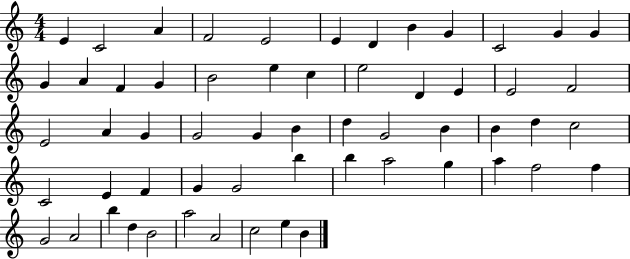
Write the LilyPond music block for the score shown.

{
  \clef treble
  \numericTimeSignature
  \time 4/4
  \key c \major
  e'4 c'2 a'4 | f'2 e'2 | e'4 d'4 b'4 g'4 | c'2 g'4 g'4 | \break g'4 a'4 f'4 g'4 | b'2 e''4 c''4 | e''2 d'4 e'4 | e'2 f'2 | \break e'2 a'4 g'4 | g'2 g'4 b'4 | d''4 g'2 b'4 | b'4 d''4 c''2 | \break c'2 e'4 f'4 | g'4 g'2 b''4 | b''4 a''2 g''4 | a''4 f''2 f''4 | \break g'2 a'2 | b''4 d''4 b'2 | a''2 a'2 | c''2 e''4 b'4 | \break \bar "|."
}